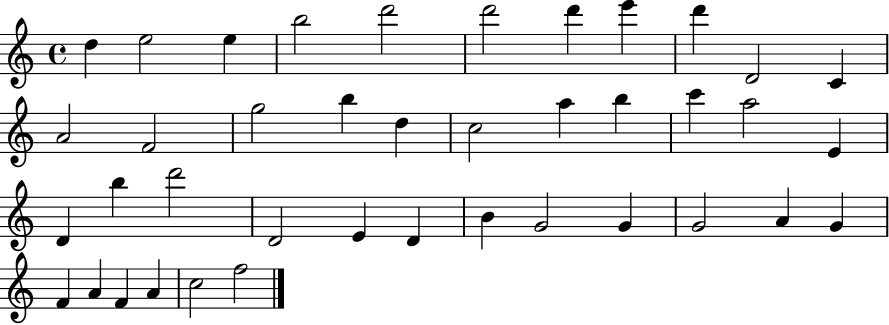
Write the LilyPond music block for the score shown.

{
  \clef treble
  \time 4/4
  \defaultTimeSignature
  \key c \major
  d''4 e''2 e''4 | b''2 d'''2 | d'''2 d'''4 e'''4 | d'''4 d'2 c'4 | \break a'2 f'2 | g''2 b''4 d''4 | c''2 a''4 b''4 | c'''4 a''2 e'4 | \break d'4 b''4 d'''2 | d'2 e'4 d'4 | b'4 g'2 g'4 | g'2 a'4 g'4 | \break f'4 a'4 f'4 a'4 | c''2 f''2 | \bar "|."
}